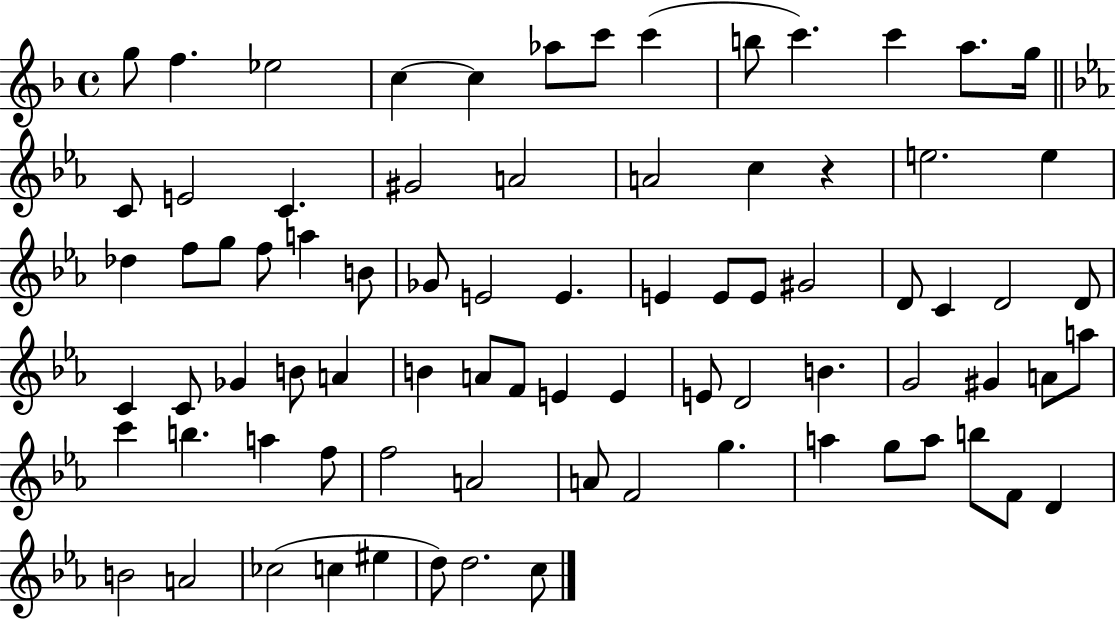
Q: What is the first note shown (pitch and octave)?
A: G5